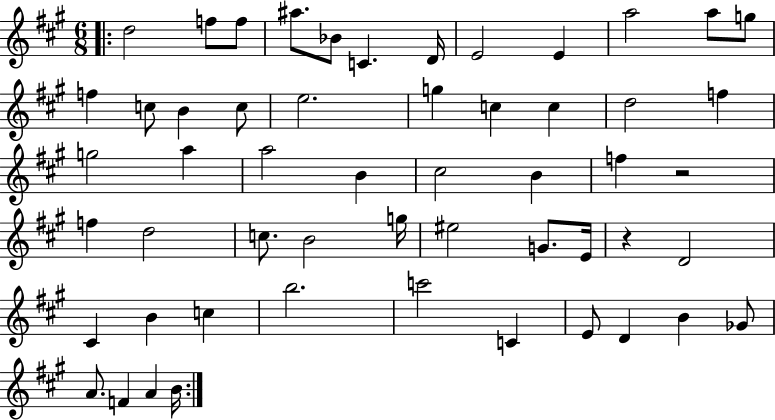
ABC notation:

X:1
T:
M:6/8
L:1/8
K:A
|: d4 =f =f | ^a3/2 _B =C3 D/2 | E4 E2 | a4 a =g |
=f2 =c B2 =c | e6 | =g2 =c2 =c2 | d4 =f2 |
=g4 a2 | a4 B2 | c4 B2 | =f2 z4 |
=f2 d4 | =c3/2 B4 =g/2 | ^e4 =G3/2 =E/2 | z2 D4 |
C2 B2 =c2 | b6 | =c'4 =C2 | E D2 B2 _G |
A3/2 =F2 A2 B/2 :|